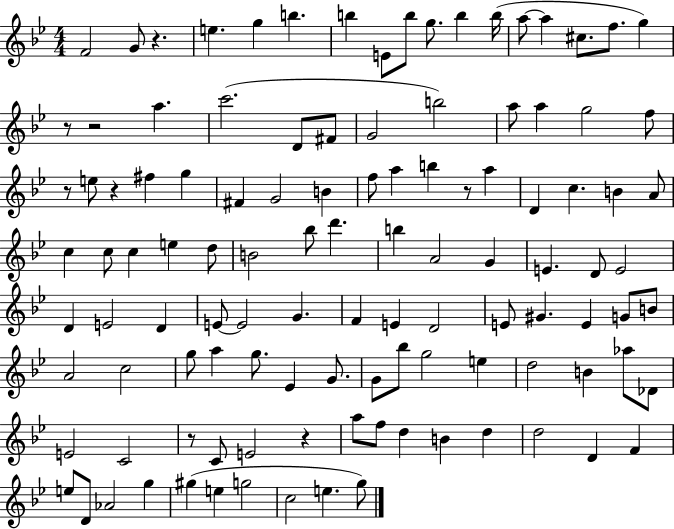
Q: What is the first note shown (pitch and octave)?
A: F4